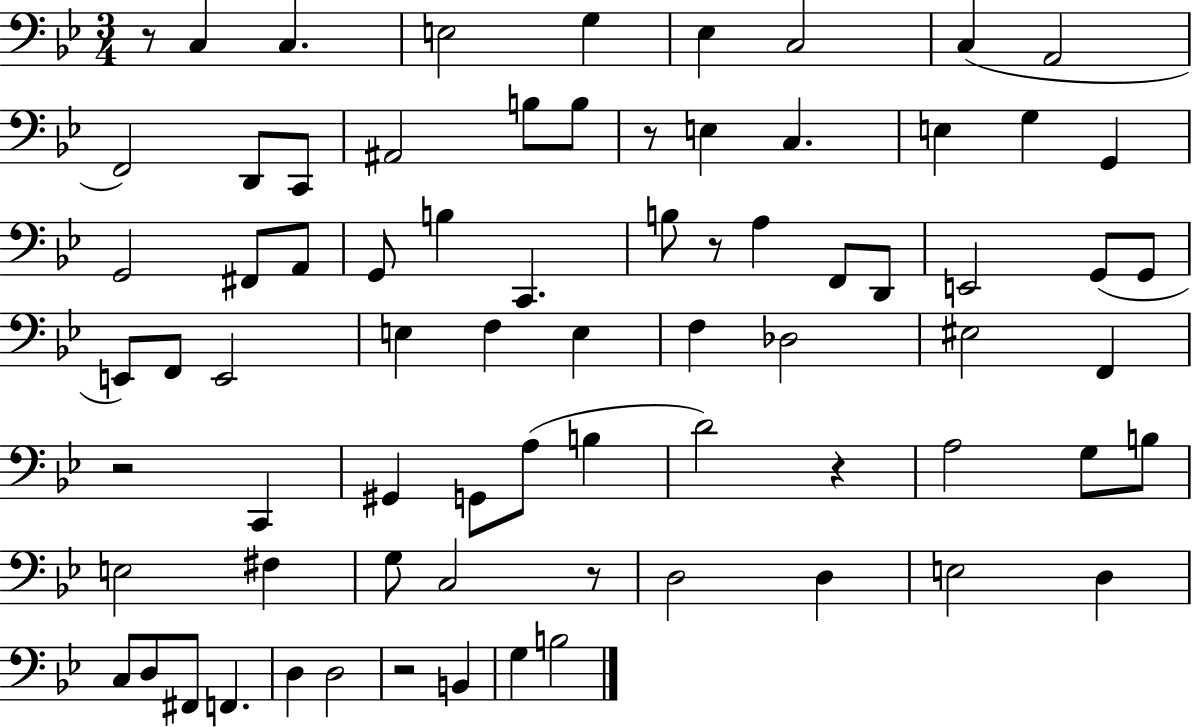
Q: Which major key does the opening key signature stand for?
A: Bb major